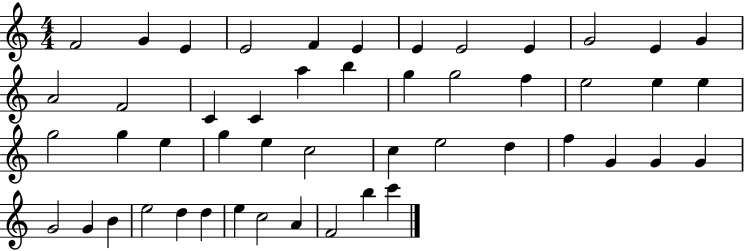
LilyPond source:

{
  \clef treble
  \numericTimeSignature
  \time 4/4
  \key c \major
  f'2 g'4 e'4 | e'2 f'4 e'4 | e'4 e'2 e'4 | g'2 e'4 g'4 | \break a'2 f'2 | c'4 c'4 a''4 b''4 | g''4 g''2 f''4 | e''2 e''4 e''4 | \break g''2 g''4 e''4 | g''4 e''4 c''2 | c''4 e''2 d''4 | f''4 g'4 g'4 g'4 | \break g'2 g'4 b'4 | e''2 d''4 d''4 | e''4 c''2 a'4 | f'2 b''4 c'''4 | \break \bar "|."
}